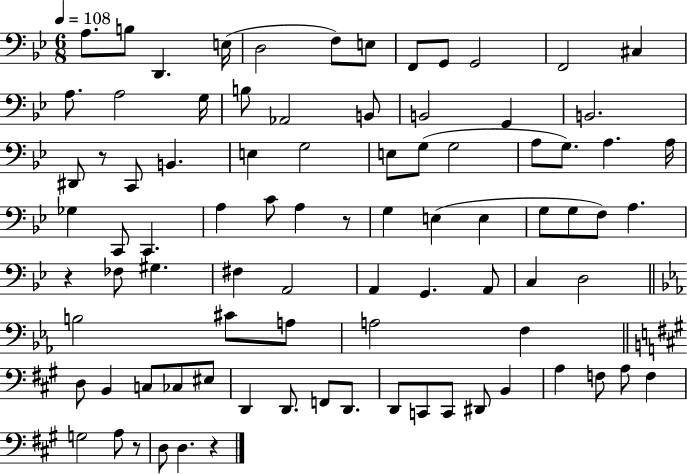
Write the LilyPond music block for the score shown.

{
  \clef bass
  \numericTimeSignature
  \time 6/8
  \key bes \major
  \tempo 4 = 108
  a8. b8 d,4. e16( | d2 f8) e8 | f,8 g,8 g,2 | f,2 cis4 | \break a8. a2 g16 | b8 aes,2 b,8 | b,2 g,4 | b,2. | \break dis,8 r8 c,8 b,4. | e4 g2 | e8 g8( g2 | a8 g8.) a4. a16 | \break ges4 c,8 c,4. | a4 c'8 a4 r8 | g4 e4( e4 | g8 g8 f8) a4. | \break r4 fes8 gis4. | fis4 a,2 | a,4 g,4. a,8 | c4 d2 | \break \bar "||" \break \key c \minor b2 cis'8 a8 | a2 f4 | \bar "||" \break \key a \major d8 b,4 c8 ces8 eis8 | d,4 d,8. f,8 d,8. | d,8 c,8 c,8 dis,8 b,4 | a4 f8 a8 f4 | \break g2 a8 r8 | d8 d4. r4 | \bar "|."
}